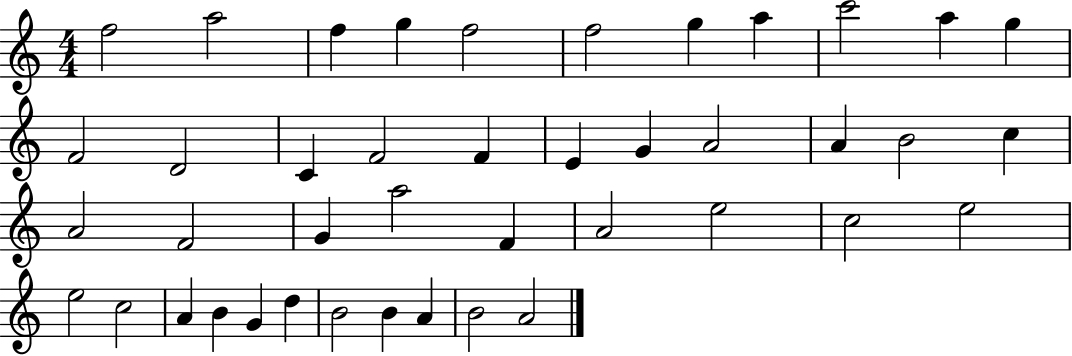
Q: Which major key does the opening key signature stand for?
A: C major